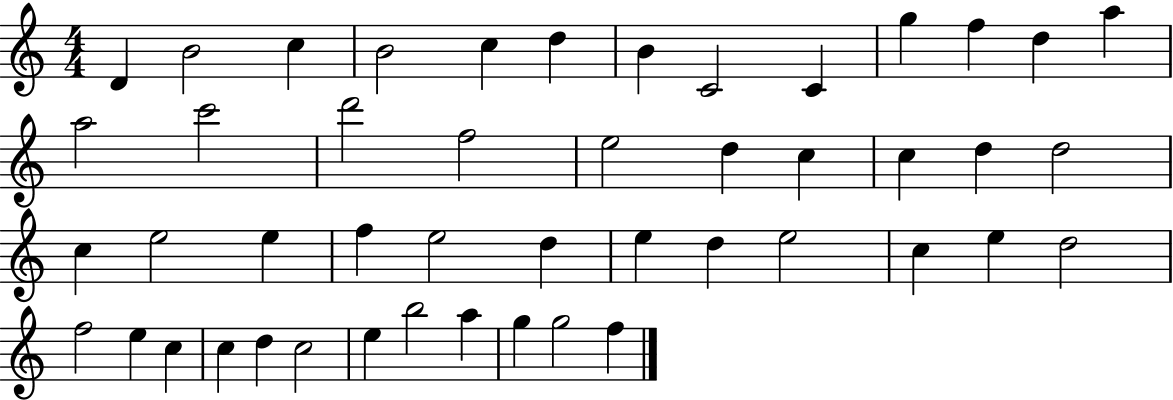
X:1
T:
M:4/4
L:1/8
K:C
D2 B4 c2 | B4 c2 d2 | B2 C4 C2 | g2 f2 d2 a2 |
a4 c'4 | d'4 f4 | e4 d2 c2 | c2 d2 d4 |
c2 e4 e2 | f2 e4 d2 | e2 d2 e4 | c2 e2 d4 |
f4 e2 c2 | c2 d2 c4 | e2 b4 a2 | g2 g4 f2 |]